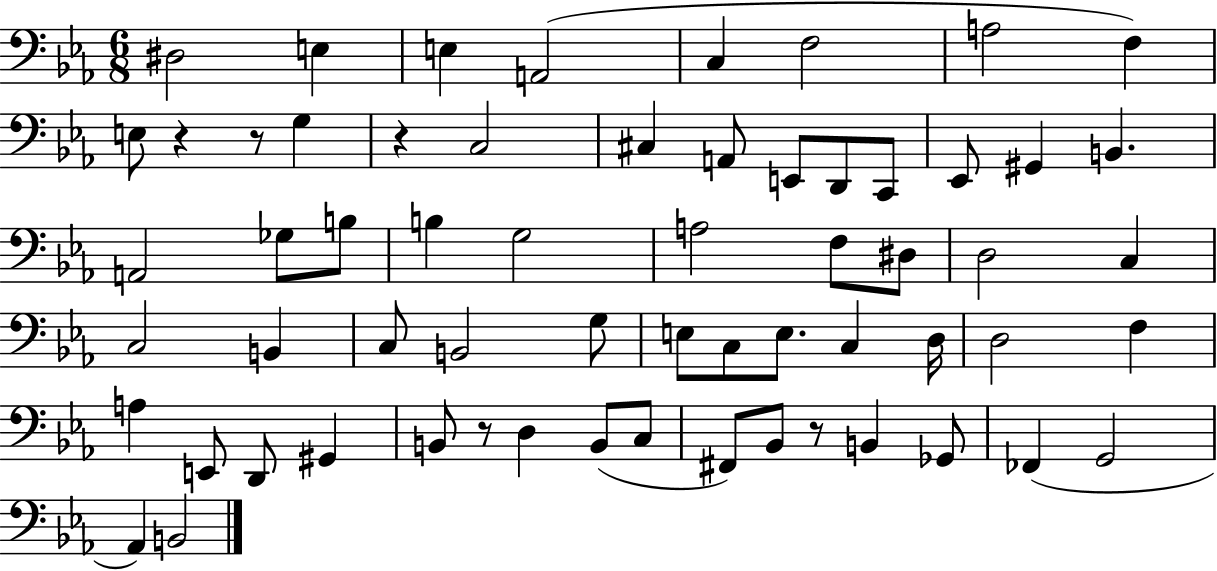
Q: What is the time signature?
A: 6/8